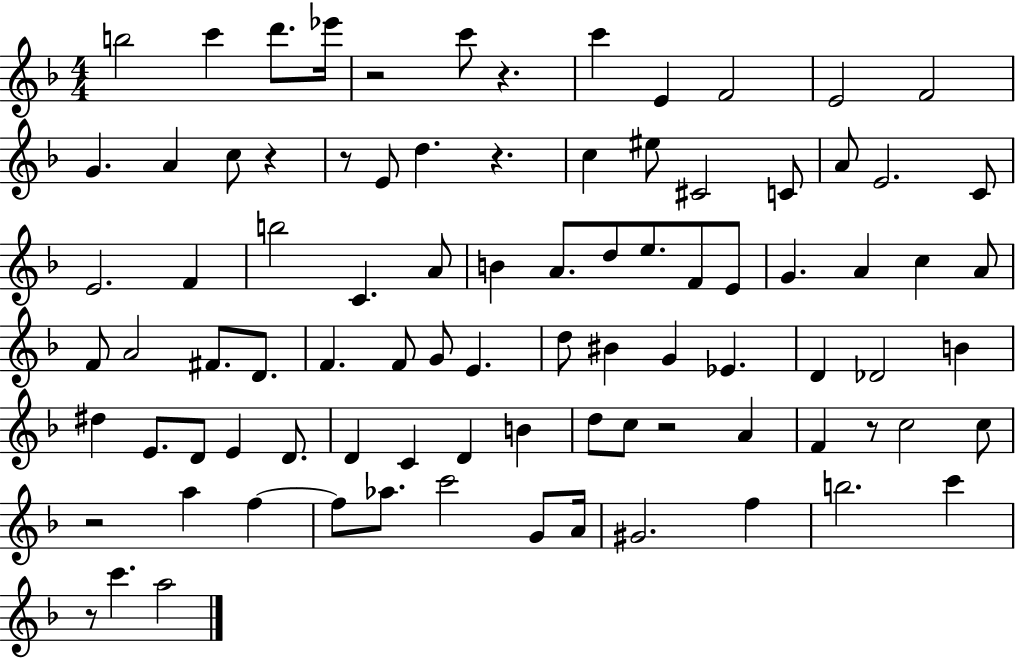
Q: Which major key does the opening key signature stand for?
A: F major